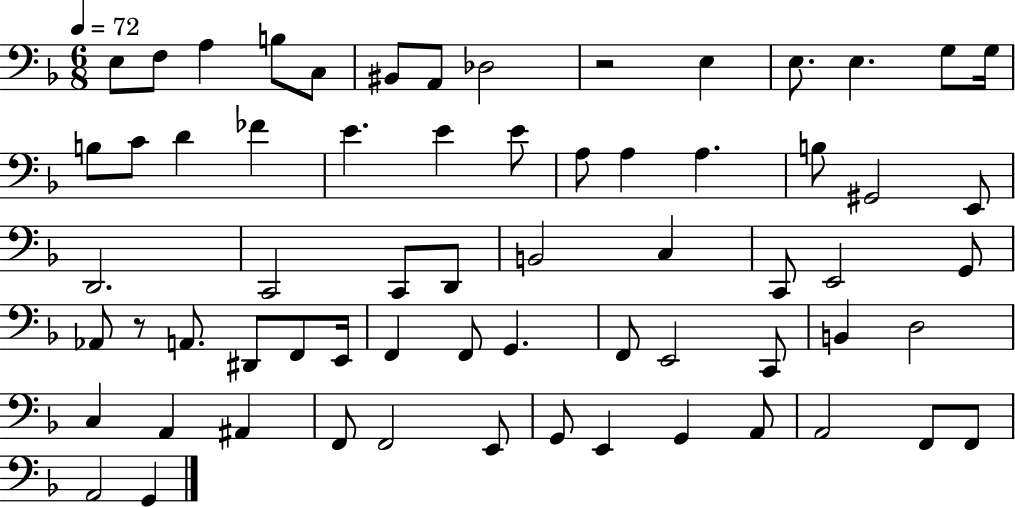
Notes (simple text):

E3/e F3/e A3/q B3/e C3/e B#2/e A2/e Db3/h R/h E3/q E3/e. E3/q. G3/e G3/s B3/e C4/e D4/q Fb4/q E4/q. E4/q E4/e A3/e A3/q A3/q. B3/e G#2/h E2/e D2/h. C2/h C2/e D2/e B2/h C3/q C2/e E2/h G2/e Ab2/e R/e A2/e. D#2/e F2/e E2/s F2/q F2/e G2/q. F2/e E2/h C2/e B2/q D3/h C3/q A2/q A#2/q F2/e F2/h E2/e G2/e E2/q G2/q A2/e A2/h F2/e F2/e A2/h G2/q